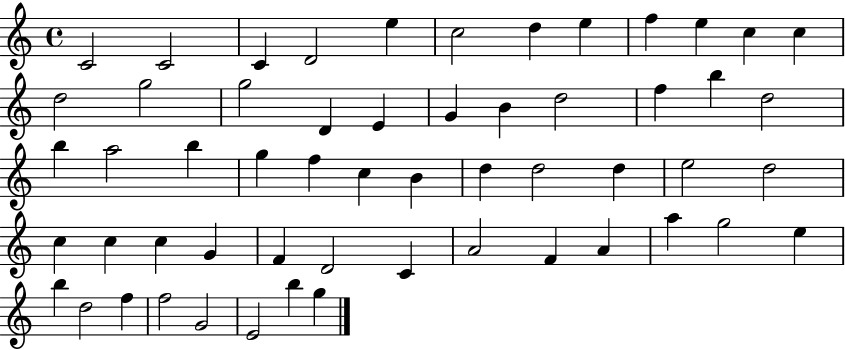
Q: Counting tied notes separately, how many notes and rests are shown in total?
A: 56